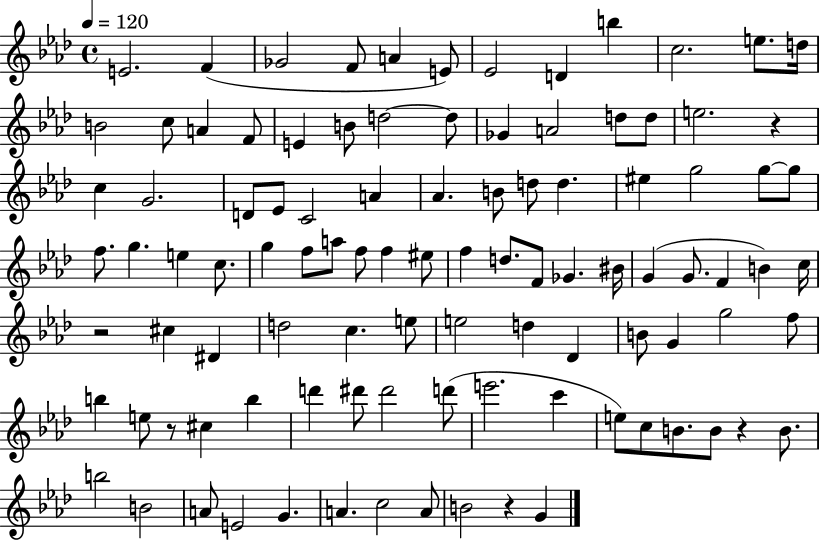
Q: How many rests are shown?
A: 5